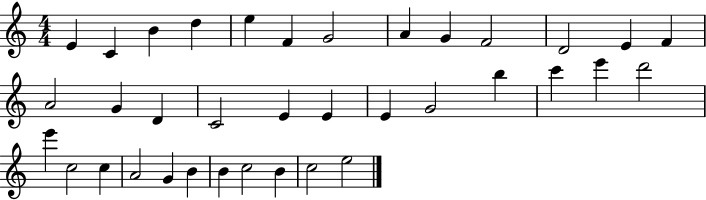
X:1
T:
M:4/4
L:1/8
K:C
E2 C2 B2 d2 | e2 F2 G4 | A2 G2 F4 | D4 E2 F2 |
A4 G2 D2 | C4 E2 E2 | E2 G4 b2 | c'2 e'2 d'4 |
e'2 c4 c2 | A4 G2 B2 | B2 c4 B2 | c4 e4 |]